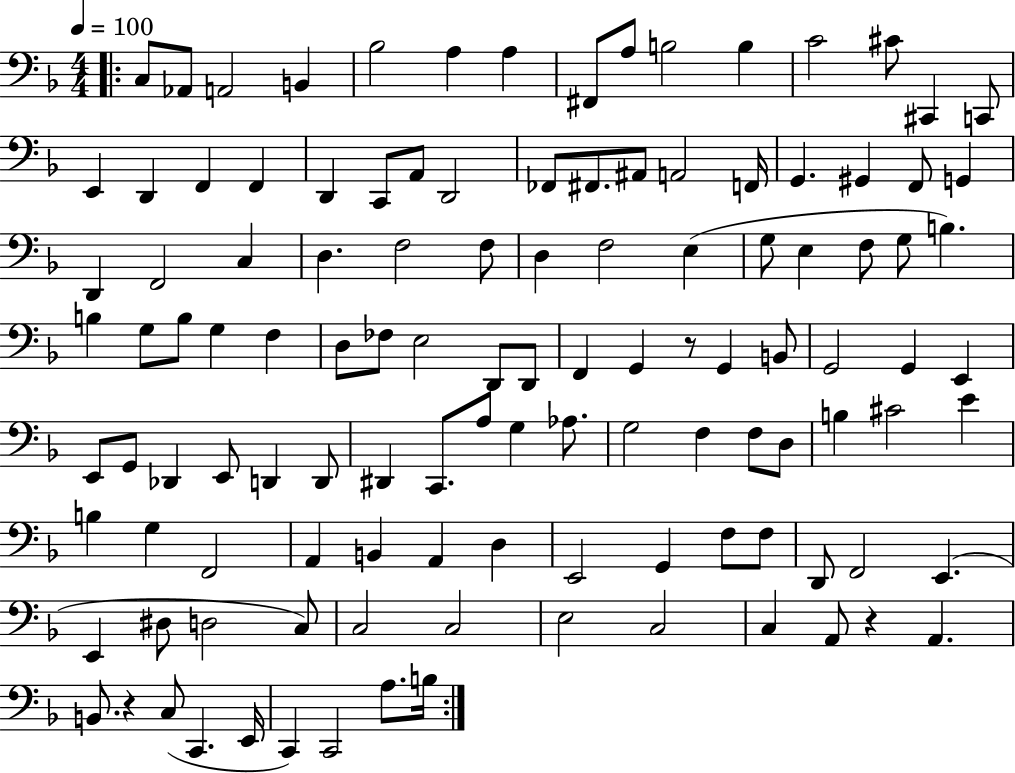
{
  \clef bass
  \numericTimeSignature
  \time 4/4
  \key f \major
  \tempo 4 = 100
  \repeat volta 2 { \bar ".|:" c8 aes,8 a,2 b,4 | bes2 a4 a4 | fis,8 a8 b2 b4 | c'2 cis'8 cis,4 c,8 | \break e,4 d,4 f,4 f,4 | d,4 c,8 a,8 d,2 | fes,8 fis,8. ais,8 a,2 f,16 | g,4. gis,4 f,8 g,4 | \break d,4 f,2 c4 | d4. f2 f8 | d4 f2 e4( | g8 e4 f8 g8 b4.) | \break b4 g8 b8 g4 f4 | d8 fes8 e2 d,8 d,8 | f,4 g,4 r8 g,4 b,8 | g,2 g,4 e,4 | \break e,8 g,8 des,4 e,8 d,4 d,8 | dis,4 c,8. a8 g4 aes8. | g2 f4 f8 d8 | b4 cis'2 e'4 | \break b4 g4 f,2 | a,4 b,4 a,4 d4 | e,2 g,4 f8 f8 | d,8 f,2 e,4.( | \break e,4 dis8 d2 c8) | c2 c2 | e2 c2 | c4 a,8 r4 a,4. | \break b,8. r4 c8( c,4. e,16 | c,4) c,2 a8. b16 | }
}